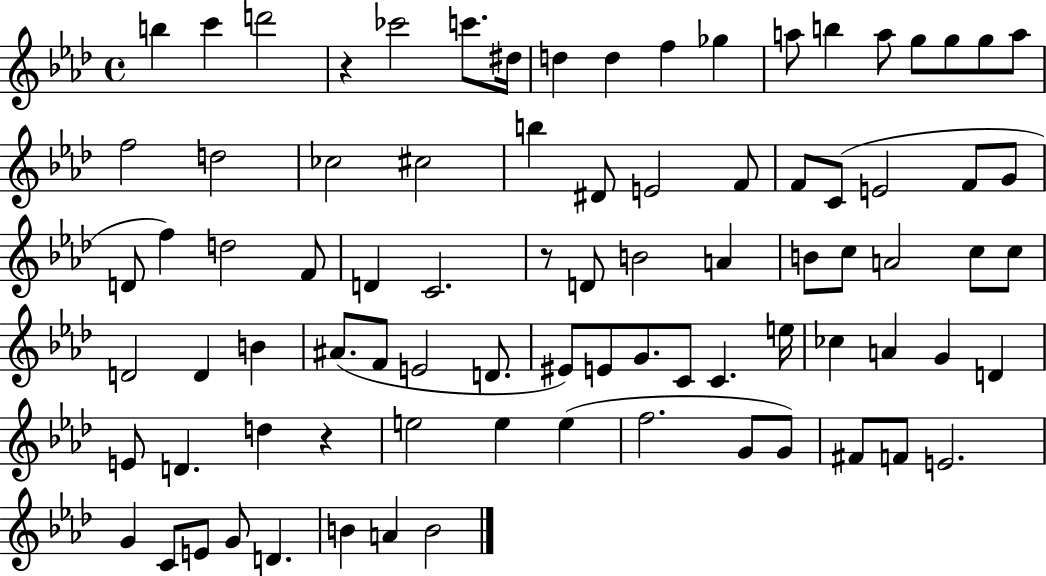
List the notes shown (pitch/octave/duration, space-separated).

B5/q C6/q D6/h R/q Cb6/h C6/e. D#5/s D5/q D5/q F5/q Gb5/q A5/e B5/q A5/e G5/e G5/e G5/e A5/e F5/h D5/h Cb5/h C#5/h B5/q D#4/e E4/h F4/e F4/e C4/e E4/h F4/e G4/e D4/e F5/q D5/h F4/e D4/q C4/h. R/e D4/e B4/h A4/q B4/e C5/e A4/h C5/e C5/e D4/h D4/q B4/q A#4/e. F4/e E4/h D4/e. E#4/e E4/e G4/e. C4/e C4/q. E5/s Cb5/q A4/q G4/q D4/q E4/e D4/q. D5/q R/q E5/h E5/q E5/q F5/h. G4/e G4/e F#4/e F4/e E4/h. G4/q C4/e E4/e G4/e D4/q. B4/q A4/q B4/h